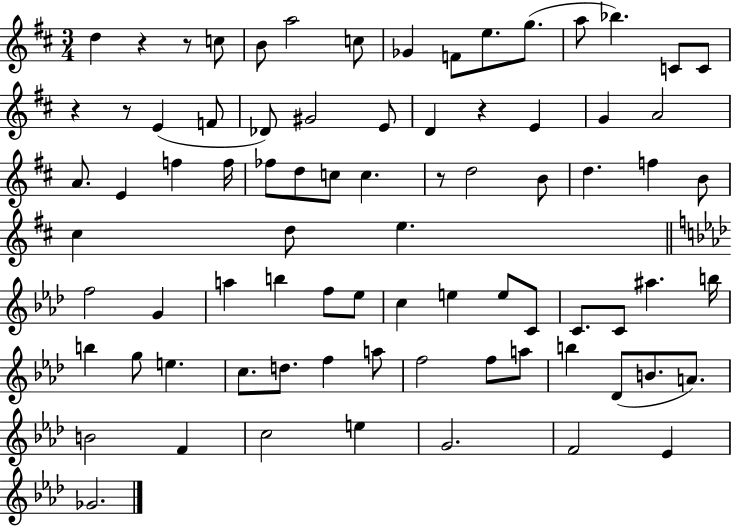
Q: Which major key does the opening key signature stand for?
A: D major